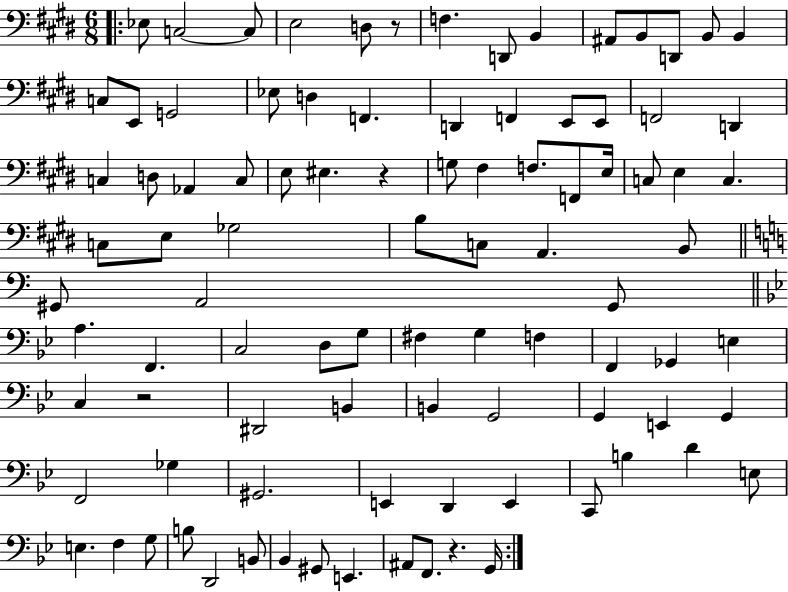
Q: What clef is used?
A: bass